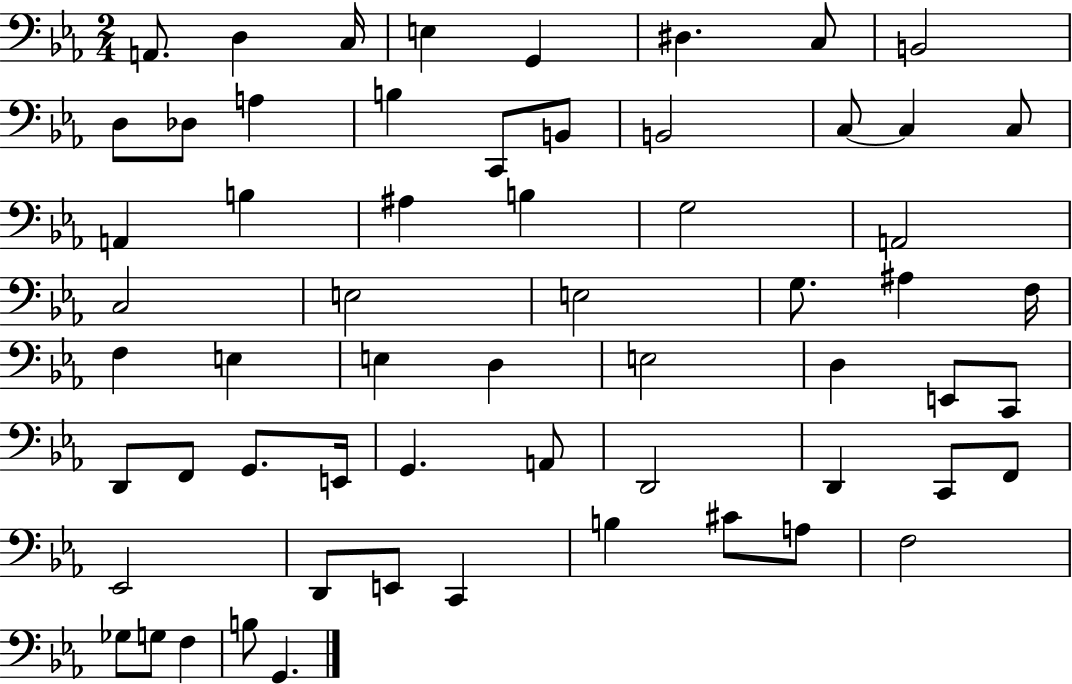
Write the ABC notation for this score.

X:1
T:
M:2/4
L:1/8
K:Eb clef=bass
=A,,3/2 D,2 C,/2 | =E,2 G,,2 | ^D,3 C, | =B,,4 |
D, _D, =A,2 | =B,2 C,, =B,, | =B,,4 | C,- C,2 C, |
=A,,2 =B,2 | ^A,2 =B,2 | G,4 | =A,,4 |
C,4 | =E,4 | =E,4 | G,3/2 ^A,2 F,/2 |
F,2 =E,2 | =E,2 D,2 | =E,4 | D,2 =E,, C,, |
D,, F,, G,,3/2 =E,,/2 | G,,3 =A,, | D,,4 | D,,2 C,, F,, |
E,,4 | D,, =E,, C,,2 | =B,2 ^C =A, | F,4 |
_G, =G, F,2 | =B, G,,3 |]